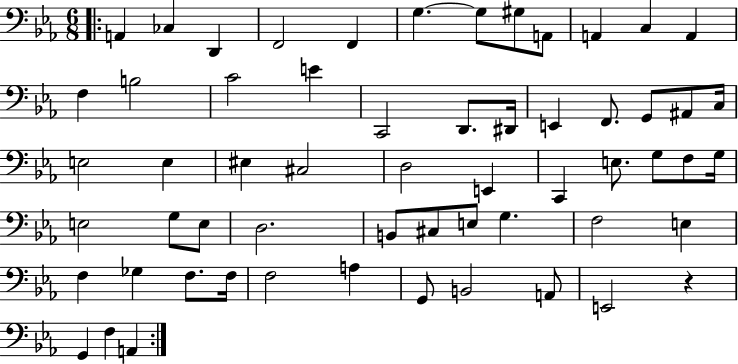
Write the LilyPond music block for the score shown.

{
  \clef bass
  \numericTimeSignature
  \time 6/8
  \key ees \major
  \repeat volta 2 { \bar ".|:" a,4 ces4 d,4 | f,2 f,4 | g4.~ g8 gis8 a,8 | a,4 c4 a,4 | \break f4 b2 | c'2 e'4 | c,2 d,8. dis,16 | e,4 f,8. g,8 ais,8 c16 | \break e2 e4 | eis4 cis2 | d2 e,4 | c,4 e8. g8 f8 g16 | \break e2 g8 e8 | d2. | b,8 cis8 e8 g4. | f2 e4 | \break f4 ges4 f8. f16 | f2 a4 | g,8 b,2 a,8 | e,2 r4 | \break g,4 f4 a,4 | }
}